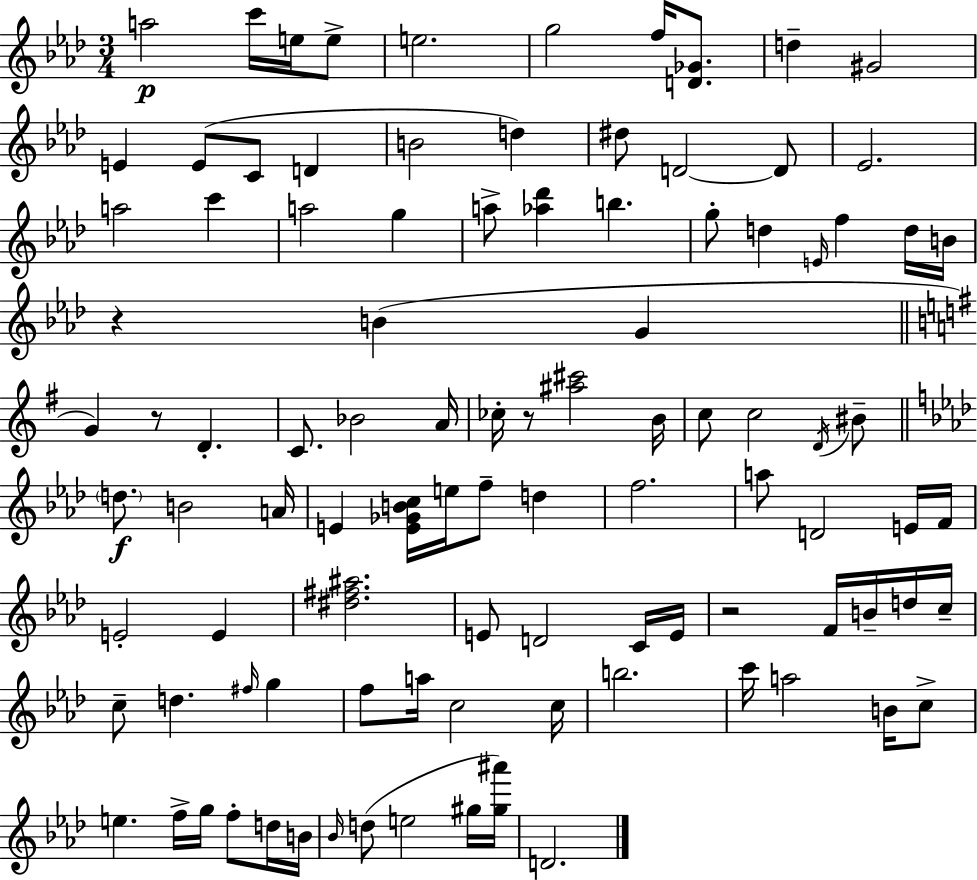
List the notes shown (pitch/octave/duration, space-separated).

A5/h C6/s E5/s E5/e E5/h. G5/h F5/s [D4,Gb4]/e. D5/q G#4/h E4/q E4/e C4/e D4/q B4/h D5/q D#5/e D4/h D4/e Eb4/h. A5/h C6/q A5/h G5/q A5/e [Ab5,Db6]/q B5/q. G5/e D5/q {E4/s} F5/q D5/s B4/s R/q B4/q G4/q G4/q R/e D4/q. C4/e. Bb4/h A4/s Cb5/s R/e [A#5,C#6]/h B4/s C5/e C5/h {D4/s} B#4/e D5/e. B4/h A4/s E4/q [E4,Gb4,B4,C5]/s E5/s F5/e D5/q F5/h. A5/e D4/h E4/s F4/s E4/h E4/q [D#5,F#5,A#5]/h. E4/e D4/h C4/s E4/s R/h F4/s B4/s D5/s C5/s C5/e D5/q. {F#5/s} G5/q F5/e A5/s C5/h C5/s B5/h. C6/s A5/h B4/s C5/e E5/q. F5/s G5/s F5/e D5/s B4/s {Bb4/s} D5/e E5/h G#5/s [G#5,A#6]/s D4/h.